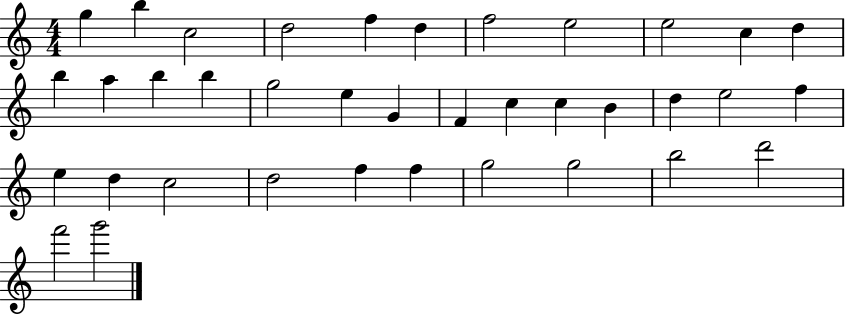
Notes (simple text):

G5/q B5/q C5/h D5/h F5/q D5/q F5/h E5/h E5/h C5/q D5/q B5/q A5/q B5/q B5/q G5/h E5/q G4/q F4/q C5/q C5/q B4/q D5/q E5/h F5/q E5/q D5/q C5/h D5/h F5/q F5/q G5/h G5/h B5/h D6/h F6/h G6/h